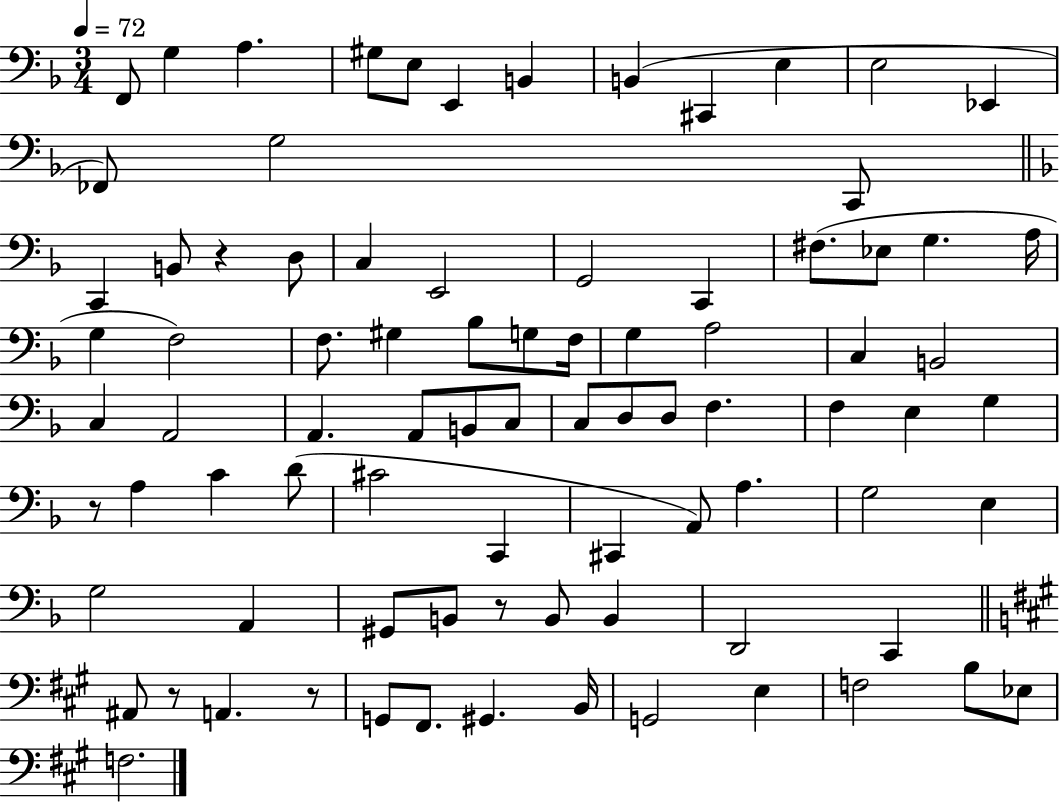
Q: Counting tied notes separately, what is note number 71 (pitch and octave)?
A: G2